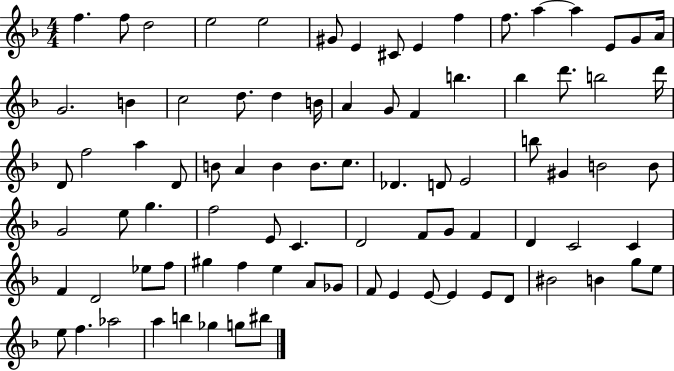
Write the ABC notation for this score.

X:1
T:
M:4/4
L:1/8
K:F
f3 f d4 | e4 e4 | ^G E2 ^C E2 f2 | f3/2 a2- a2 E G A/2 |
G6 =B2 | c4 d3/2 d2 =B/2 | A2 G F2 =b3 | b2 d'3/2 =b4 d'/2 |
D f4 a2 D | =B A2 =B2 =B3/2 c3/2 | _D3 =D E4 | =b ^G2 =B4 =B |
G4 e g3 | f4 E C3 | D4 F G F2 | D2 C4 C2 |
F2 D4 _e f | ^g2 f2 e2 A _G | F E2 E- E2 E D | ^B4 =B2 g e |
e f3 _a4 | a2 =b2 _g2 =g ^b |]